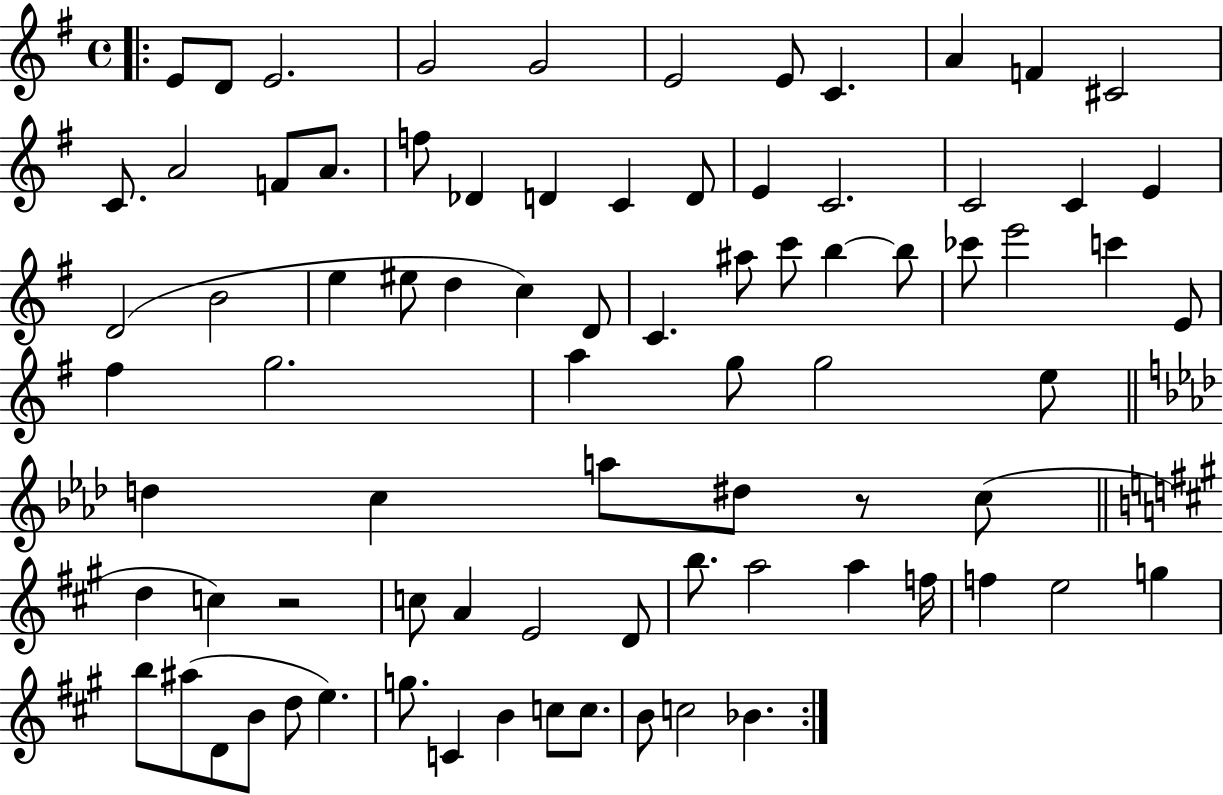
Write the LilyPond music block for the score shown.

{
  \clef treble
  \time 4/4
  \defaultTimeSignature
  \key g \major
  \repeat volta 2 { \bar ".|:" e'8 d'8 e'2. | g'2 g'2 | e'2 e'8 c'4. | a'4 f'4 cis'2 | \break c'8. a'2 f'8 a'8. | f''8 des'4 d'4 c'4 d'8 | e'4 c'2. | c'2 c'4 e'4 | \break d'2( b'2 | e''4 eis''8 d''4 c''4) d'8 | c'4. ais''8 c'''8 b''4~ b''8 | ces'''8 e'''2 c'''4 e'8 | \break fis''4 g''2. | a''4 g''8 g''2 e''8 | \bar "||" \break \key aes \major d''4 c''4 a''8 dis''8 r8 c''8( | \bar "||" \break \key a \major d''4 c''4) r2 | c''8 a'4 e'2 d'8 | b''8. a''2 a''4 f''16 | f''4 e''2 g''4 | \break b''8 ais''8( d'8 b'8 d''8 e''4.) | g''8. c'4 b'4 c''8 c''8. | b'8 c''2 bes'4. | }
}